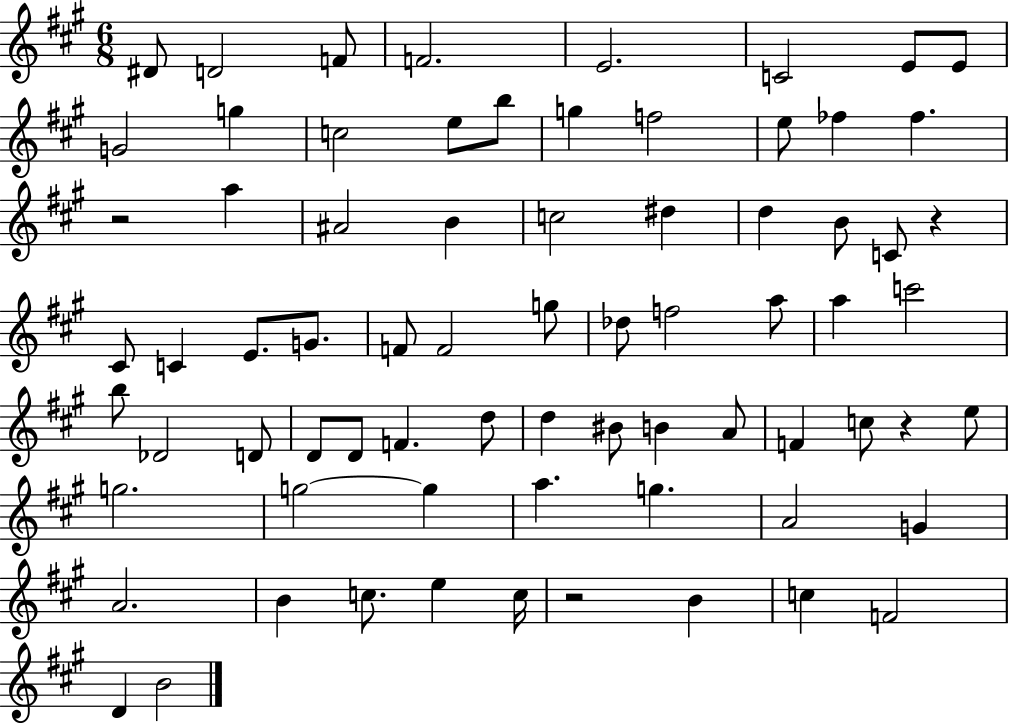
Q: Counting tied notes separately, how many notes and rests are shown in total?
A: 73